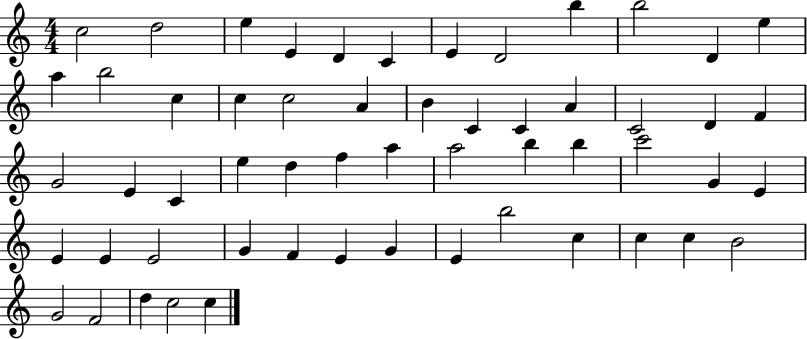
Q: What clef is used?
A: treble